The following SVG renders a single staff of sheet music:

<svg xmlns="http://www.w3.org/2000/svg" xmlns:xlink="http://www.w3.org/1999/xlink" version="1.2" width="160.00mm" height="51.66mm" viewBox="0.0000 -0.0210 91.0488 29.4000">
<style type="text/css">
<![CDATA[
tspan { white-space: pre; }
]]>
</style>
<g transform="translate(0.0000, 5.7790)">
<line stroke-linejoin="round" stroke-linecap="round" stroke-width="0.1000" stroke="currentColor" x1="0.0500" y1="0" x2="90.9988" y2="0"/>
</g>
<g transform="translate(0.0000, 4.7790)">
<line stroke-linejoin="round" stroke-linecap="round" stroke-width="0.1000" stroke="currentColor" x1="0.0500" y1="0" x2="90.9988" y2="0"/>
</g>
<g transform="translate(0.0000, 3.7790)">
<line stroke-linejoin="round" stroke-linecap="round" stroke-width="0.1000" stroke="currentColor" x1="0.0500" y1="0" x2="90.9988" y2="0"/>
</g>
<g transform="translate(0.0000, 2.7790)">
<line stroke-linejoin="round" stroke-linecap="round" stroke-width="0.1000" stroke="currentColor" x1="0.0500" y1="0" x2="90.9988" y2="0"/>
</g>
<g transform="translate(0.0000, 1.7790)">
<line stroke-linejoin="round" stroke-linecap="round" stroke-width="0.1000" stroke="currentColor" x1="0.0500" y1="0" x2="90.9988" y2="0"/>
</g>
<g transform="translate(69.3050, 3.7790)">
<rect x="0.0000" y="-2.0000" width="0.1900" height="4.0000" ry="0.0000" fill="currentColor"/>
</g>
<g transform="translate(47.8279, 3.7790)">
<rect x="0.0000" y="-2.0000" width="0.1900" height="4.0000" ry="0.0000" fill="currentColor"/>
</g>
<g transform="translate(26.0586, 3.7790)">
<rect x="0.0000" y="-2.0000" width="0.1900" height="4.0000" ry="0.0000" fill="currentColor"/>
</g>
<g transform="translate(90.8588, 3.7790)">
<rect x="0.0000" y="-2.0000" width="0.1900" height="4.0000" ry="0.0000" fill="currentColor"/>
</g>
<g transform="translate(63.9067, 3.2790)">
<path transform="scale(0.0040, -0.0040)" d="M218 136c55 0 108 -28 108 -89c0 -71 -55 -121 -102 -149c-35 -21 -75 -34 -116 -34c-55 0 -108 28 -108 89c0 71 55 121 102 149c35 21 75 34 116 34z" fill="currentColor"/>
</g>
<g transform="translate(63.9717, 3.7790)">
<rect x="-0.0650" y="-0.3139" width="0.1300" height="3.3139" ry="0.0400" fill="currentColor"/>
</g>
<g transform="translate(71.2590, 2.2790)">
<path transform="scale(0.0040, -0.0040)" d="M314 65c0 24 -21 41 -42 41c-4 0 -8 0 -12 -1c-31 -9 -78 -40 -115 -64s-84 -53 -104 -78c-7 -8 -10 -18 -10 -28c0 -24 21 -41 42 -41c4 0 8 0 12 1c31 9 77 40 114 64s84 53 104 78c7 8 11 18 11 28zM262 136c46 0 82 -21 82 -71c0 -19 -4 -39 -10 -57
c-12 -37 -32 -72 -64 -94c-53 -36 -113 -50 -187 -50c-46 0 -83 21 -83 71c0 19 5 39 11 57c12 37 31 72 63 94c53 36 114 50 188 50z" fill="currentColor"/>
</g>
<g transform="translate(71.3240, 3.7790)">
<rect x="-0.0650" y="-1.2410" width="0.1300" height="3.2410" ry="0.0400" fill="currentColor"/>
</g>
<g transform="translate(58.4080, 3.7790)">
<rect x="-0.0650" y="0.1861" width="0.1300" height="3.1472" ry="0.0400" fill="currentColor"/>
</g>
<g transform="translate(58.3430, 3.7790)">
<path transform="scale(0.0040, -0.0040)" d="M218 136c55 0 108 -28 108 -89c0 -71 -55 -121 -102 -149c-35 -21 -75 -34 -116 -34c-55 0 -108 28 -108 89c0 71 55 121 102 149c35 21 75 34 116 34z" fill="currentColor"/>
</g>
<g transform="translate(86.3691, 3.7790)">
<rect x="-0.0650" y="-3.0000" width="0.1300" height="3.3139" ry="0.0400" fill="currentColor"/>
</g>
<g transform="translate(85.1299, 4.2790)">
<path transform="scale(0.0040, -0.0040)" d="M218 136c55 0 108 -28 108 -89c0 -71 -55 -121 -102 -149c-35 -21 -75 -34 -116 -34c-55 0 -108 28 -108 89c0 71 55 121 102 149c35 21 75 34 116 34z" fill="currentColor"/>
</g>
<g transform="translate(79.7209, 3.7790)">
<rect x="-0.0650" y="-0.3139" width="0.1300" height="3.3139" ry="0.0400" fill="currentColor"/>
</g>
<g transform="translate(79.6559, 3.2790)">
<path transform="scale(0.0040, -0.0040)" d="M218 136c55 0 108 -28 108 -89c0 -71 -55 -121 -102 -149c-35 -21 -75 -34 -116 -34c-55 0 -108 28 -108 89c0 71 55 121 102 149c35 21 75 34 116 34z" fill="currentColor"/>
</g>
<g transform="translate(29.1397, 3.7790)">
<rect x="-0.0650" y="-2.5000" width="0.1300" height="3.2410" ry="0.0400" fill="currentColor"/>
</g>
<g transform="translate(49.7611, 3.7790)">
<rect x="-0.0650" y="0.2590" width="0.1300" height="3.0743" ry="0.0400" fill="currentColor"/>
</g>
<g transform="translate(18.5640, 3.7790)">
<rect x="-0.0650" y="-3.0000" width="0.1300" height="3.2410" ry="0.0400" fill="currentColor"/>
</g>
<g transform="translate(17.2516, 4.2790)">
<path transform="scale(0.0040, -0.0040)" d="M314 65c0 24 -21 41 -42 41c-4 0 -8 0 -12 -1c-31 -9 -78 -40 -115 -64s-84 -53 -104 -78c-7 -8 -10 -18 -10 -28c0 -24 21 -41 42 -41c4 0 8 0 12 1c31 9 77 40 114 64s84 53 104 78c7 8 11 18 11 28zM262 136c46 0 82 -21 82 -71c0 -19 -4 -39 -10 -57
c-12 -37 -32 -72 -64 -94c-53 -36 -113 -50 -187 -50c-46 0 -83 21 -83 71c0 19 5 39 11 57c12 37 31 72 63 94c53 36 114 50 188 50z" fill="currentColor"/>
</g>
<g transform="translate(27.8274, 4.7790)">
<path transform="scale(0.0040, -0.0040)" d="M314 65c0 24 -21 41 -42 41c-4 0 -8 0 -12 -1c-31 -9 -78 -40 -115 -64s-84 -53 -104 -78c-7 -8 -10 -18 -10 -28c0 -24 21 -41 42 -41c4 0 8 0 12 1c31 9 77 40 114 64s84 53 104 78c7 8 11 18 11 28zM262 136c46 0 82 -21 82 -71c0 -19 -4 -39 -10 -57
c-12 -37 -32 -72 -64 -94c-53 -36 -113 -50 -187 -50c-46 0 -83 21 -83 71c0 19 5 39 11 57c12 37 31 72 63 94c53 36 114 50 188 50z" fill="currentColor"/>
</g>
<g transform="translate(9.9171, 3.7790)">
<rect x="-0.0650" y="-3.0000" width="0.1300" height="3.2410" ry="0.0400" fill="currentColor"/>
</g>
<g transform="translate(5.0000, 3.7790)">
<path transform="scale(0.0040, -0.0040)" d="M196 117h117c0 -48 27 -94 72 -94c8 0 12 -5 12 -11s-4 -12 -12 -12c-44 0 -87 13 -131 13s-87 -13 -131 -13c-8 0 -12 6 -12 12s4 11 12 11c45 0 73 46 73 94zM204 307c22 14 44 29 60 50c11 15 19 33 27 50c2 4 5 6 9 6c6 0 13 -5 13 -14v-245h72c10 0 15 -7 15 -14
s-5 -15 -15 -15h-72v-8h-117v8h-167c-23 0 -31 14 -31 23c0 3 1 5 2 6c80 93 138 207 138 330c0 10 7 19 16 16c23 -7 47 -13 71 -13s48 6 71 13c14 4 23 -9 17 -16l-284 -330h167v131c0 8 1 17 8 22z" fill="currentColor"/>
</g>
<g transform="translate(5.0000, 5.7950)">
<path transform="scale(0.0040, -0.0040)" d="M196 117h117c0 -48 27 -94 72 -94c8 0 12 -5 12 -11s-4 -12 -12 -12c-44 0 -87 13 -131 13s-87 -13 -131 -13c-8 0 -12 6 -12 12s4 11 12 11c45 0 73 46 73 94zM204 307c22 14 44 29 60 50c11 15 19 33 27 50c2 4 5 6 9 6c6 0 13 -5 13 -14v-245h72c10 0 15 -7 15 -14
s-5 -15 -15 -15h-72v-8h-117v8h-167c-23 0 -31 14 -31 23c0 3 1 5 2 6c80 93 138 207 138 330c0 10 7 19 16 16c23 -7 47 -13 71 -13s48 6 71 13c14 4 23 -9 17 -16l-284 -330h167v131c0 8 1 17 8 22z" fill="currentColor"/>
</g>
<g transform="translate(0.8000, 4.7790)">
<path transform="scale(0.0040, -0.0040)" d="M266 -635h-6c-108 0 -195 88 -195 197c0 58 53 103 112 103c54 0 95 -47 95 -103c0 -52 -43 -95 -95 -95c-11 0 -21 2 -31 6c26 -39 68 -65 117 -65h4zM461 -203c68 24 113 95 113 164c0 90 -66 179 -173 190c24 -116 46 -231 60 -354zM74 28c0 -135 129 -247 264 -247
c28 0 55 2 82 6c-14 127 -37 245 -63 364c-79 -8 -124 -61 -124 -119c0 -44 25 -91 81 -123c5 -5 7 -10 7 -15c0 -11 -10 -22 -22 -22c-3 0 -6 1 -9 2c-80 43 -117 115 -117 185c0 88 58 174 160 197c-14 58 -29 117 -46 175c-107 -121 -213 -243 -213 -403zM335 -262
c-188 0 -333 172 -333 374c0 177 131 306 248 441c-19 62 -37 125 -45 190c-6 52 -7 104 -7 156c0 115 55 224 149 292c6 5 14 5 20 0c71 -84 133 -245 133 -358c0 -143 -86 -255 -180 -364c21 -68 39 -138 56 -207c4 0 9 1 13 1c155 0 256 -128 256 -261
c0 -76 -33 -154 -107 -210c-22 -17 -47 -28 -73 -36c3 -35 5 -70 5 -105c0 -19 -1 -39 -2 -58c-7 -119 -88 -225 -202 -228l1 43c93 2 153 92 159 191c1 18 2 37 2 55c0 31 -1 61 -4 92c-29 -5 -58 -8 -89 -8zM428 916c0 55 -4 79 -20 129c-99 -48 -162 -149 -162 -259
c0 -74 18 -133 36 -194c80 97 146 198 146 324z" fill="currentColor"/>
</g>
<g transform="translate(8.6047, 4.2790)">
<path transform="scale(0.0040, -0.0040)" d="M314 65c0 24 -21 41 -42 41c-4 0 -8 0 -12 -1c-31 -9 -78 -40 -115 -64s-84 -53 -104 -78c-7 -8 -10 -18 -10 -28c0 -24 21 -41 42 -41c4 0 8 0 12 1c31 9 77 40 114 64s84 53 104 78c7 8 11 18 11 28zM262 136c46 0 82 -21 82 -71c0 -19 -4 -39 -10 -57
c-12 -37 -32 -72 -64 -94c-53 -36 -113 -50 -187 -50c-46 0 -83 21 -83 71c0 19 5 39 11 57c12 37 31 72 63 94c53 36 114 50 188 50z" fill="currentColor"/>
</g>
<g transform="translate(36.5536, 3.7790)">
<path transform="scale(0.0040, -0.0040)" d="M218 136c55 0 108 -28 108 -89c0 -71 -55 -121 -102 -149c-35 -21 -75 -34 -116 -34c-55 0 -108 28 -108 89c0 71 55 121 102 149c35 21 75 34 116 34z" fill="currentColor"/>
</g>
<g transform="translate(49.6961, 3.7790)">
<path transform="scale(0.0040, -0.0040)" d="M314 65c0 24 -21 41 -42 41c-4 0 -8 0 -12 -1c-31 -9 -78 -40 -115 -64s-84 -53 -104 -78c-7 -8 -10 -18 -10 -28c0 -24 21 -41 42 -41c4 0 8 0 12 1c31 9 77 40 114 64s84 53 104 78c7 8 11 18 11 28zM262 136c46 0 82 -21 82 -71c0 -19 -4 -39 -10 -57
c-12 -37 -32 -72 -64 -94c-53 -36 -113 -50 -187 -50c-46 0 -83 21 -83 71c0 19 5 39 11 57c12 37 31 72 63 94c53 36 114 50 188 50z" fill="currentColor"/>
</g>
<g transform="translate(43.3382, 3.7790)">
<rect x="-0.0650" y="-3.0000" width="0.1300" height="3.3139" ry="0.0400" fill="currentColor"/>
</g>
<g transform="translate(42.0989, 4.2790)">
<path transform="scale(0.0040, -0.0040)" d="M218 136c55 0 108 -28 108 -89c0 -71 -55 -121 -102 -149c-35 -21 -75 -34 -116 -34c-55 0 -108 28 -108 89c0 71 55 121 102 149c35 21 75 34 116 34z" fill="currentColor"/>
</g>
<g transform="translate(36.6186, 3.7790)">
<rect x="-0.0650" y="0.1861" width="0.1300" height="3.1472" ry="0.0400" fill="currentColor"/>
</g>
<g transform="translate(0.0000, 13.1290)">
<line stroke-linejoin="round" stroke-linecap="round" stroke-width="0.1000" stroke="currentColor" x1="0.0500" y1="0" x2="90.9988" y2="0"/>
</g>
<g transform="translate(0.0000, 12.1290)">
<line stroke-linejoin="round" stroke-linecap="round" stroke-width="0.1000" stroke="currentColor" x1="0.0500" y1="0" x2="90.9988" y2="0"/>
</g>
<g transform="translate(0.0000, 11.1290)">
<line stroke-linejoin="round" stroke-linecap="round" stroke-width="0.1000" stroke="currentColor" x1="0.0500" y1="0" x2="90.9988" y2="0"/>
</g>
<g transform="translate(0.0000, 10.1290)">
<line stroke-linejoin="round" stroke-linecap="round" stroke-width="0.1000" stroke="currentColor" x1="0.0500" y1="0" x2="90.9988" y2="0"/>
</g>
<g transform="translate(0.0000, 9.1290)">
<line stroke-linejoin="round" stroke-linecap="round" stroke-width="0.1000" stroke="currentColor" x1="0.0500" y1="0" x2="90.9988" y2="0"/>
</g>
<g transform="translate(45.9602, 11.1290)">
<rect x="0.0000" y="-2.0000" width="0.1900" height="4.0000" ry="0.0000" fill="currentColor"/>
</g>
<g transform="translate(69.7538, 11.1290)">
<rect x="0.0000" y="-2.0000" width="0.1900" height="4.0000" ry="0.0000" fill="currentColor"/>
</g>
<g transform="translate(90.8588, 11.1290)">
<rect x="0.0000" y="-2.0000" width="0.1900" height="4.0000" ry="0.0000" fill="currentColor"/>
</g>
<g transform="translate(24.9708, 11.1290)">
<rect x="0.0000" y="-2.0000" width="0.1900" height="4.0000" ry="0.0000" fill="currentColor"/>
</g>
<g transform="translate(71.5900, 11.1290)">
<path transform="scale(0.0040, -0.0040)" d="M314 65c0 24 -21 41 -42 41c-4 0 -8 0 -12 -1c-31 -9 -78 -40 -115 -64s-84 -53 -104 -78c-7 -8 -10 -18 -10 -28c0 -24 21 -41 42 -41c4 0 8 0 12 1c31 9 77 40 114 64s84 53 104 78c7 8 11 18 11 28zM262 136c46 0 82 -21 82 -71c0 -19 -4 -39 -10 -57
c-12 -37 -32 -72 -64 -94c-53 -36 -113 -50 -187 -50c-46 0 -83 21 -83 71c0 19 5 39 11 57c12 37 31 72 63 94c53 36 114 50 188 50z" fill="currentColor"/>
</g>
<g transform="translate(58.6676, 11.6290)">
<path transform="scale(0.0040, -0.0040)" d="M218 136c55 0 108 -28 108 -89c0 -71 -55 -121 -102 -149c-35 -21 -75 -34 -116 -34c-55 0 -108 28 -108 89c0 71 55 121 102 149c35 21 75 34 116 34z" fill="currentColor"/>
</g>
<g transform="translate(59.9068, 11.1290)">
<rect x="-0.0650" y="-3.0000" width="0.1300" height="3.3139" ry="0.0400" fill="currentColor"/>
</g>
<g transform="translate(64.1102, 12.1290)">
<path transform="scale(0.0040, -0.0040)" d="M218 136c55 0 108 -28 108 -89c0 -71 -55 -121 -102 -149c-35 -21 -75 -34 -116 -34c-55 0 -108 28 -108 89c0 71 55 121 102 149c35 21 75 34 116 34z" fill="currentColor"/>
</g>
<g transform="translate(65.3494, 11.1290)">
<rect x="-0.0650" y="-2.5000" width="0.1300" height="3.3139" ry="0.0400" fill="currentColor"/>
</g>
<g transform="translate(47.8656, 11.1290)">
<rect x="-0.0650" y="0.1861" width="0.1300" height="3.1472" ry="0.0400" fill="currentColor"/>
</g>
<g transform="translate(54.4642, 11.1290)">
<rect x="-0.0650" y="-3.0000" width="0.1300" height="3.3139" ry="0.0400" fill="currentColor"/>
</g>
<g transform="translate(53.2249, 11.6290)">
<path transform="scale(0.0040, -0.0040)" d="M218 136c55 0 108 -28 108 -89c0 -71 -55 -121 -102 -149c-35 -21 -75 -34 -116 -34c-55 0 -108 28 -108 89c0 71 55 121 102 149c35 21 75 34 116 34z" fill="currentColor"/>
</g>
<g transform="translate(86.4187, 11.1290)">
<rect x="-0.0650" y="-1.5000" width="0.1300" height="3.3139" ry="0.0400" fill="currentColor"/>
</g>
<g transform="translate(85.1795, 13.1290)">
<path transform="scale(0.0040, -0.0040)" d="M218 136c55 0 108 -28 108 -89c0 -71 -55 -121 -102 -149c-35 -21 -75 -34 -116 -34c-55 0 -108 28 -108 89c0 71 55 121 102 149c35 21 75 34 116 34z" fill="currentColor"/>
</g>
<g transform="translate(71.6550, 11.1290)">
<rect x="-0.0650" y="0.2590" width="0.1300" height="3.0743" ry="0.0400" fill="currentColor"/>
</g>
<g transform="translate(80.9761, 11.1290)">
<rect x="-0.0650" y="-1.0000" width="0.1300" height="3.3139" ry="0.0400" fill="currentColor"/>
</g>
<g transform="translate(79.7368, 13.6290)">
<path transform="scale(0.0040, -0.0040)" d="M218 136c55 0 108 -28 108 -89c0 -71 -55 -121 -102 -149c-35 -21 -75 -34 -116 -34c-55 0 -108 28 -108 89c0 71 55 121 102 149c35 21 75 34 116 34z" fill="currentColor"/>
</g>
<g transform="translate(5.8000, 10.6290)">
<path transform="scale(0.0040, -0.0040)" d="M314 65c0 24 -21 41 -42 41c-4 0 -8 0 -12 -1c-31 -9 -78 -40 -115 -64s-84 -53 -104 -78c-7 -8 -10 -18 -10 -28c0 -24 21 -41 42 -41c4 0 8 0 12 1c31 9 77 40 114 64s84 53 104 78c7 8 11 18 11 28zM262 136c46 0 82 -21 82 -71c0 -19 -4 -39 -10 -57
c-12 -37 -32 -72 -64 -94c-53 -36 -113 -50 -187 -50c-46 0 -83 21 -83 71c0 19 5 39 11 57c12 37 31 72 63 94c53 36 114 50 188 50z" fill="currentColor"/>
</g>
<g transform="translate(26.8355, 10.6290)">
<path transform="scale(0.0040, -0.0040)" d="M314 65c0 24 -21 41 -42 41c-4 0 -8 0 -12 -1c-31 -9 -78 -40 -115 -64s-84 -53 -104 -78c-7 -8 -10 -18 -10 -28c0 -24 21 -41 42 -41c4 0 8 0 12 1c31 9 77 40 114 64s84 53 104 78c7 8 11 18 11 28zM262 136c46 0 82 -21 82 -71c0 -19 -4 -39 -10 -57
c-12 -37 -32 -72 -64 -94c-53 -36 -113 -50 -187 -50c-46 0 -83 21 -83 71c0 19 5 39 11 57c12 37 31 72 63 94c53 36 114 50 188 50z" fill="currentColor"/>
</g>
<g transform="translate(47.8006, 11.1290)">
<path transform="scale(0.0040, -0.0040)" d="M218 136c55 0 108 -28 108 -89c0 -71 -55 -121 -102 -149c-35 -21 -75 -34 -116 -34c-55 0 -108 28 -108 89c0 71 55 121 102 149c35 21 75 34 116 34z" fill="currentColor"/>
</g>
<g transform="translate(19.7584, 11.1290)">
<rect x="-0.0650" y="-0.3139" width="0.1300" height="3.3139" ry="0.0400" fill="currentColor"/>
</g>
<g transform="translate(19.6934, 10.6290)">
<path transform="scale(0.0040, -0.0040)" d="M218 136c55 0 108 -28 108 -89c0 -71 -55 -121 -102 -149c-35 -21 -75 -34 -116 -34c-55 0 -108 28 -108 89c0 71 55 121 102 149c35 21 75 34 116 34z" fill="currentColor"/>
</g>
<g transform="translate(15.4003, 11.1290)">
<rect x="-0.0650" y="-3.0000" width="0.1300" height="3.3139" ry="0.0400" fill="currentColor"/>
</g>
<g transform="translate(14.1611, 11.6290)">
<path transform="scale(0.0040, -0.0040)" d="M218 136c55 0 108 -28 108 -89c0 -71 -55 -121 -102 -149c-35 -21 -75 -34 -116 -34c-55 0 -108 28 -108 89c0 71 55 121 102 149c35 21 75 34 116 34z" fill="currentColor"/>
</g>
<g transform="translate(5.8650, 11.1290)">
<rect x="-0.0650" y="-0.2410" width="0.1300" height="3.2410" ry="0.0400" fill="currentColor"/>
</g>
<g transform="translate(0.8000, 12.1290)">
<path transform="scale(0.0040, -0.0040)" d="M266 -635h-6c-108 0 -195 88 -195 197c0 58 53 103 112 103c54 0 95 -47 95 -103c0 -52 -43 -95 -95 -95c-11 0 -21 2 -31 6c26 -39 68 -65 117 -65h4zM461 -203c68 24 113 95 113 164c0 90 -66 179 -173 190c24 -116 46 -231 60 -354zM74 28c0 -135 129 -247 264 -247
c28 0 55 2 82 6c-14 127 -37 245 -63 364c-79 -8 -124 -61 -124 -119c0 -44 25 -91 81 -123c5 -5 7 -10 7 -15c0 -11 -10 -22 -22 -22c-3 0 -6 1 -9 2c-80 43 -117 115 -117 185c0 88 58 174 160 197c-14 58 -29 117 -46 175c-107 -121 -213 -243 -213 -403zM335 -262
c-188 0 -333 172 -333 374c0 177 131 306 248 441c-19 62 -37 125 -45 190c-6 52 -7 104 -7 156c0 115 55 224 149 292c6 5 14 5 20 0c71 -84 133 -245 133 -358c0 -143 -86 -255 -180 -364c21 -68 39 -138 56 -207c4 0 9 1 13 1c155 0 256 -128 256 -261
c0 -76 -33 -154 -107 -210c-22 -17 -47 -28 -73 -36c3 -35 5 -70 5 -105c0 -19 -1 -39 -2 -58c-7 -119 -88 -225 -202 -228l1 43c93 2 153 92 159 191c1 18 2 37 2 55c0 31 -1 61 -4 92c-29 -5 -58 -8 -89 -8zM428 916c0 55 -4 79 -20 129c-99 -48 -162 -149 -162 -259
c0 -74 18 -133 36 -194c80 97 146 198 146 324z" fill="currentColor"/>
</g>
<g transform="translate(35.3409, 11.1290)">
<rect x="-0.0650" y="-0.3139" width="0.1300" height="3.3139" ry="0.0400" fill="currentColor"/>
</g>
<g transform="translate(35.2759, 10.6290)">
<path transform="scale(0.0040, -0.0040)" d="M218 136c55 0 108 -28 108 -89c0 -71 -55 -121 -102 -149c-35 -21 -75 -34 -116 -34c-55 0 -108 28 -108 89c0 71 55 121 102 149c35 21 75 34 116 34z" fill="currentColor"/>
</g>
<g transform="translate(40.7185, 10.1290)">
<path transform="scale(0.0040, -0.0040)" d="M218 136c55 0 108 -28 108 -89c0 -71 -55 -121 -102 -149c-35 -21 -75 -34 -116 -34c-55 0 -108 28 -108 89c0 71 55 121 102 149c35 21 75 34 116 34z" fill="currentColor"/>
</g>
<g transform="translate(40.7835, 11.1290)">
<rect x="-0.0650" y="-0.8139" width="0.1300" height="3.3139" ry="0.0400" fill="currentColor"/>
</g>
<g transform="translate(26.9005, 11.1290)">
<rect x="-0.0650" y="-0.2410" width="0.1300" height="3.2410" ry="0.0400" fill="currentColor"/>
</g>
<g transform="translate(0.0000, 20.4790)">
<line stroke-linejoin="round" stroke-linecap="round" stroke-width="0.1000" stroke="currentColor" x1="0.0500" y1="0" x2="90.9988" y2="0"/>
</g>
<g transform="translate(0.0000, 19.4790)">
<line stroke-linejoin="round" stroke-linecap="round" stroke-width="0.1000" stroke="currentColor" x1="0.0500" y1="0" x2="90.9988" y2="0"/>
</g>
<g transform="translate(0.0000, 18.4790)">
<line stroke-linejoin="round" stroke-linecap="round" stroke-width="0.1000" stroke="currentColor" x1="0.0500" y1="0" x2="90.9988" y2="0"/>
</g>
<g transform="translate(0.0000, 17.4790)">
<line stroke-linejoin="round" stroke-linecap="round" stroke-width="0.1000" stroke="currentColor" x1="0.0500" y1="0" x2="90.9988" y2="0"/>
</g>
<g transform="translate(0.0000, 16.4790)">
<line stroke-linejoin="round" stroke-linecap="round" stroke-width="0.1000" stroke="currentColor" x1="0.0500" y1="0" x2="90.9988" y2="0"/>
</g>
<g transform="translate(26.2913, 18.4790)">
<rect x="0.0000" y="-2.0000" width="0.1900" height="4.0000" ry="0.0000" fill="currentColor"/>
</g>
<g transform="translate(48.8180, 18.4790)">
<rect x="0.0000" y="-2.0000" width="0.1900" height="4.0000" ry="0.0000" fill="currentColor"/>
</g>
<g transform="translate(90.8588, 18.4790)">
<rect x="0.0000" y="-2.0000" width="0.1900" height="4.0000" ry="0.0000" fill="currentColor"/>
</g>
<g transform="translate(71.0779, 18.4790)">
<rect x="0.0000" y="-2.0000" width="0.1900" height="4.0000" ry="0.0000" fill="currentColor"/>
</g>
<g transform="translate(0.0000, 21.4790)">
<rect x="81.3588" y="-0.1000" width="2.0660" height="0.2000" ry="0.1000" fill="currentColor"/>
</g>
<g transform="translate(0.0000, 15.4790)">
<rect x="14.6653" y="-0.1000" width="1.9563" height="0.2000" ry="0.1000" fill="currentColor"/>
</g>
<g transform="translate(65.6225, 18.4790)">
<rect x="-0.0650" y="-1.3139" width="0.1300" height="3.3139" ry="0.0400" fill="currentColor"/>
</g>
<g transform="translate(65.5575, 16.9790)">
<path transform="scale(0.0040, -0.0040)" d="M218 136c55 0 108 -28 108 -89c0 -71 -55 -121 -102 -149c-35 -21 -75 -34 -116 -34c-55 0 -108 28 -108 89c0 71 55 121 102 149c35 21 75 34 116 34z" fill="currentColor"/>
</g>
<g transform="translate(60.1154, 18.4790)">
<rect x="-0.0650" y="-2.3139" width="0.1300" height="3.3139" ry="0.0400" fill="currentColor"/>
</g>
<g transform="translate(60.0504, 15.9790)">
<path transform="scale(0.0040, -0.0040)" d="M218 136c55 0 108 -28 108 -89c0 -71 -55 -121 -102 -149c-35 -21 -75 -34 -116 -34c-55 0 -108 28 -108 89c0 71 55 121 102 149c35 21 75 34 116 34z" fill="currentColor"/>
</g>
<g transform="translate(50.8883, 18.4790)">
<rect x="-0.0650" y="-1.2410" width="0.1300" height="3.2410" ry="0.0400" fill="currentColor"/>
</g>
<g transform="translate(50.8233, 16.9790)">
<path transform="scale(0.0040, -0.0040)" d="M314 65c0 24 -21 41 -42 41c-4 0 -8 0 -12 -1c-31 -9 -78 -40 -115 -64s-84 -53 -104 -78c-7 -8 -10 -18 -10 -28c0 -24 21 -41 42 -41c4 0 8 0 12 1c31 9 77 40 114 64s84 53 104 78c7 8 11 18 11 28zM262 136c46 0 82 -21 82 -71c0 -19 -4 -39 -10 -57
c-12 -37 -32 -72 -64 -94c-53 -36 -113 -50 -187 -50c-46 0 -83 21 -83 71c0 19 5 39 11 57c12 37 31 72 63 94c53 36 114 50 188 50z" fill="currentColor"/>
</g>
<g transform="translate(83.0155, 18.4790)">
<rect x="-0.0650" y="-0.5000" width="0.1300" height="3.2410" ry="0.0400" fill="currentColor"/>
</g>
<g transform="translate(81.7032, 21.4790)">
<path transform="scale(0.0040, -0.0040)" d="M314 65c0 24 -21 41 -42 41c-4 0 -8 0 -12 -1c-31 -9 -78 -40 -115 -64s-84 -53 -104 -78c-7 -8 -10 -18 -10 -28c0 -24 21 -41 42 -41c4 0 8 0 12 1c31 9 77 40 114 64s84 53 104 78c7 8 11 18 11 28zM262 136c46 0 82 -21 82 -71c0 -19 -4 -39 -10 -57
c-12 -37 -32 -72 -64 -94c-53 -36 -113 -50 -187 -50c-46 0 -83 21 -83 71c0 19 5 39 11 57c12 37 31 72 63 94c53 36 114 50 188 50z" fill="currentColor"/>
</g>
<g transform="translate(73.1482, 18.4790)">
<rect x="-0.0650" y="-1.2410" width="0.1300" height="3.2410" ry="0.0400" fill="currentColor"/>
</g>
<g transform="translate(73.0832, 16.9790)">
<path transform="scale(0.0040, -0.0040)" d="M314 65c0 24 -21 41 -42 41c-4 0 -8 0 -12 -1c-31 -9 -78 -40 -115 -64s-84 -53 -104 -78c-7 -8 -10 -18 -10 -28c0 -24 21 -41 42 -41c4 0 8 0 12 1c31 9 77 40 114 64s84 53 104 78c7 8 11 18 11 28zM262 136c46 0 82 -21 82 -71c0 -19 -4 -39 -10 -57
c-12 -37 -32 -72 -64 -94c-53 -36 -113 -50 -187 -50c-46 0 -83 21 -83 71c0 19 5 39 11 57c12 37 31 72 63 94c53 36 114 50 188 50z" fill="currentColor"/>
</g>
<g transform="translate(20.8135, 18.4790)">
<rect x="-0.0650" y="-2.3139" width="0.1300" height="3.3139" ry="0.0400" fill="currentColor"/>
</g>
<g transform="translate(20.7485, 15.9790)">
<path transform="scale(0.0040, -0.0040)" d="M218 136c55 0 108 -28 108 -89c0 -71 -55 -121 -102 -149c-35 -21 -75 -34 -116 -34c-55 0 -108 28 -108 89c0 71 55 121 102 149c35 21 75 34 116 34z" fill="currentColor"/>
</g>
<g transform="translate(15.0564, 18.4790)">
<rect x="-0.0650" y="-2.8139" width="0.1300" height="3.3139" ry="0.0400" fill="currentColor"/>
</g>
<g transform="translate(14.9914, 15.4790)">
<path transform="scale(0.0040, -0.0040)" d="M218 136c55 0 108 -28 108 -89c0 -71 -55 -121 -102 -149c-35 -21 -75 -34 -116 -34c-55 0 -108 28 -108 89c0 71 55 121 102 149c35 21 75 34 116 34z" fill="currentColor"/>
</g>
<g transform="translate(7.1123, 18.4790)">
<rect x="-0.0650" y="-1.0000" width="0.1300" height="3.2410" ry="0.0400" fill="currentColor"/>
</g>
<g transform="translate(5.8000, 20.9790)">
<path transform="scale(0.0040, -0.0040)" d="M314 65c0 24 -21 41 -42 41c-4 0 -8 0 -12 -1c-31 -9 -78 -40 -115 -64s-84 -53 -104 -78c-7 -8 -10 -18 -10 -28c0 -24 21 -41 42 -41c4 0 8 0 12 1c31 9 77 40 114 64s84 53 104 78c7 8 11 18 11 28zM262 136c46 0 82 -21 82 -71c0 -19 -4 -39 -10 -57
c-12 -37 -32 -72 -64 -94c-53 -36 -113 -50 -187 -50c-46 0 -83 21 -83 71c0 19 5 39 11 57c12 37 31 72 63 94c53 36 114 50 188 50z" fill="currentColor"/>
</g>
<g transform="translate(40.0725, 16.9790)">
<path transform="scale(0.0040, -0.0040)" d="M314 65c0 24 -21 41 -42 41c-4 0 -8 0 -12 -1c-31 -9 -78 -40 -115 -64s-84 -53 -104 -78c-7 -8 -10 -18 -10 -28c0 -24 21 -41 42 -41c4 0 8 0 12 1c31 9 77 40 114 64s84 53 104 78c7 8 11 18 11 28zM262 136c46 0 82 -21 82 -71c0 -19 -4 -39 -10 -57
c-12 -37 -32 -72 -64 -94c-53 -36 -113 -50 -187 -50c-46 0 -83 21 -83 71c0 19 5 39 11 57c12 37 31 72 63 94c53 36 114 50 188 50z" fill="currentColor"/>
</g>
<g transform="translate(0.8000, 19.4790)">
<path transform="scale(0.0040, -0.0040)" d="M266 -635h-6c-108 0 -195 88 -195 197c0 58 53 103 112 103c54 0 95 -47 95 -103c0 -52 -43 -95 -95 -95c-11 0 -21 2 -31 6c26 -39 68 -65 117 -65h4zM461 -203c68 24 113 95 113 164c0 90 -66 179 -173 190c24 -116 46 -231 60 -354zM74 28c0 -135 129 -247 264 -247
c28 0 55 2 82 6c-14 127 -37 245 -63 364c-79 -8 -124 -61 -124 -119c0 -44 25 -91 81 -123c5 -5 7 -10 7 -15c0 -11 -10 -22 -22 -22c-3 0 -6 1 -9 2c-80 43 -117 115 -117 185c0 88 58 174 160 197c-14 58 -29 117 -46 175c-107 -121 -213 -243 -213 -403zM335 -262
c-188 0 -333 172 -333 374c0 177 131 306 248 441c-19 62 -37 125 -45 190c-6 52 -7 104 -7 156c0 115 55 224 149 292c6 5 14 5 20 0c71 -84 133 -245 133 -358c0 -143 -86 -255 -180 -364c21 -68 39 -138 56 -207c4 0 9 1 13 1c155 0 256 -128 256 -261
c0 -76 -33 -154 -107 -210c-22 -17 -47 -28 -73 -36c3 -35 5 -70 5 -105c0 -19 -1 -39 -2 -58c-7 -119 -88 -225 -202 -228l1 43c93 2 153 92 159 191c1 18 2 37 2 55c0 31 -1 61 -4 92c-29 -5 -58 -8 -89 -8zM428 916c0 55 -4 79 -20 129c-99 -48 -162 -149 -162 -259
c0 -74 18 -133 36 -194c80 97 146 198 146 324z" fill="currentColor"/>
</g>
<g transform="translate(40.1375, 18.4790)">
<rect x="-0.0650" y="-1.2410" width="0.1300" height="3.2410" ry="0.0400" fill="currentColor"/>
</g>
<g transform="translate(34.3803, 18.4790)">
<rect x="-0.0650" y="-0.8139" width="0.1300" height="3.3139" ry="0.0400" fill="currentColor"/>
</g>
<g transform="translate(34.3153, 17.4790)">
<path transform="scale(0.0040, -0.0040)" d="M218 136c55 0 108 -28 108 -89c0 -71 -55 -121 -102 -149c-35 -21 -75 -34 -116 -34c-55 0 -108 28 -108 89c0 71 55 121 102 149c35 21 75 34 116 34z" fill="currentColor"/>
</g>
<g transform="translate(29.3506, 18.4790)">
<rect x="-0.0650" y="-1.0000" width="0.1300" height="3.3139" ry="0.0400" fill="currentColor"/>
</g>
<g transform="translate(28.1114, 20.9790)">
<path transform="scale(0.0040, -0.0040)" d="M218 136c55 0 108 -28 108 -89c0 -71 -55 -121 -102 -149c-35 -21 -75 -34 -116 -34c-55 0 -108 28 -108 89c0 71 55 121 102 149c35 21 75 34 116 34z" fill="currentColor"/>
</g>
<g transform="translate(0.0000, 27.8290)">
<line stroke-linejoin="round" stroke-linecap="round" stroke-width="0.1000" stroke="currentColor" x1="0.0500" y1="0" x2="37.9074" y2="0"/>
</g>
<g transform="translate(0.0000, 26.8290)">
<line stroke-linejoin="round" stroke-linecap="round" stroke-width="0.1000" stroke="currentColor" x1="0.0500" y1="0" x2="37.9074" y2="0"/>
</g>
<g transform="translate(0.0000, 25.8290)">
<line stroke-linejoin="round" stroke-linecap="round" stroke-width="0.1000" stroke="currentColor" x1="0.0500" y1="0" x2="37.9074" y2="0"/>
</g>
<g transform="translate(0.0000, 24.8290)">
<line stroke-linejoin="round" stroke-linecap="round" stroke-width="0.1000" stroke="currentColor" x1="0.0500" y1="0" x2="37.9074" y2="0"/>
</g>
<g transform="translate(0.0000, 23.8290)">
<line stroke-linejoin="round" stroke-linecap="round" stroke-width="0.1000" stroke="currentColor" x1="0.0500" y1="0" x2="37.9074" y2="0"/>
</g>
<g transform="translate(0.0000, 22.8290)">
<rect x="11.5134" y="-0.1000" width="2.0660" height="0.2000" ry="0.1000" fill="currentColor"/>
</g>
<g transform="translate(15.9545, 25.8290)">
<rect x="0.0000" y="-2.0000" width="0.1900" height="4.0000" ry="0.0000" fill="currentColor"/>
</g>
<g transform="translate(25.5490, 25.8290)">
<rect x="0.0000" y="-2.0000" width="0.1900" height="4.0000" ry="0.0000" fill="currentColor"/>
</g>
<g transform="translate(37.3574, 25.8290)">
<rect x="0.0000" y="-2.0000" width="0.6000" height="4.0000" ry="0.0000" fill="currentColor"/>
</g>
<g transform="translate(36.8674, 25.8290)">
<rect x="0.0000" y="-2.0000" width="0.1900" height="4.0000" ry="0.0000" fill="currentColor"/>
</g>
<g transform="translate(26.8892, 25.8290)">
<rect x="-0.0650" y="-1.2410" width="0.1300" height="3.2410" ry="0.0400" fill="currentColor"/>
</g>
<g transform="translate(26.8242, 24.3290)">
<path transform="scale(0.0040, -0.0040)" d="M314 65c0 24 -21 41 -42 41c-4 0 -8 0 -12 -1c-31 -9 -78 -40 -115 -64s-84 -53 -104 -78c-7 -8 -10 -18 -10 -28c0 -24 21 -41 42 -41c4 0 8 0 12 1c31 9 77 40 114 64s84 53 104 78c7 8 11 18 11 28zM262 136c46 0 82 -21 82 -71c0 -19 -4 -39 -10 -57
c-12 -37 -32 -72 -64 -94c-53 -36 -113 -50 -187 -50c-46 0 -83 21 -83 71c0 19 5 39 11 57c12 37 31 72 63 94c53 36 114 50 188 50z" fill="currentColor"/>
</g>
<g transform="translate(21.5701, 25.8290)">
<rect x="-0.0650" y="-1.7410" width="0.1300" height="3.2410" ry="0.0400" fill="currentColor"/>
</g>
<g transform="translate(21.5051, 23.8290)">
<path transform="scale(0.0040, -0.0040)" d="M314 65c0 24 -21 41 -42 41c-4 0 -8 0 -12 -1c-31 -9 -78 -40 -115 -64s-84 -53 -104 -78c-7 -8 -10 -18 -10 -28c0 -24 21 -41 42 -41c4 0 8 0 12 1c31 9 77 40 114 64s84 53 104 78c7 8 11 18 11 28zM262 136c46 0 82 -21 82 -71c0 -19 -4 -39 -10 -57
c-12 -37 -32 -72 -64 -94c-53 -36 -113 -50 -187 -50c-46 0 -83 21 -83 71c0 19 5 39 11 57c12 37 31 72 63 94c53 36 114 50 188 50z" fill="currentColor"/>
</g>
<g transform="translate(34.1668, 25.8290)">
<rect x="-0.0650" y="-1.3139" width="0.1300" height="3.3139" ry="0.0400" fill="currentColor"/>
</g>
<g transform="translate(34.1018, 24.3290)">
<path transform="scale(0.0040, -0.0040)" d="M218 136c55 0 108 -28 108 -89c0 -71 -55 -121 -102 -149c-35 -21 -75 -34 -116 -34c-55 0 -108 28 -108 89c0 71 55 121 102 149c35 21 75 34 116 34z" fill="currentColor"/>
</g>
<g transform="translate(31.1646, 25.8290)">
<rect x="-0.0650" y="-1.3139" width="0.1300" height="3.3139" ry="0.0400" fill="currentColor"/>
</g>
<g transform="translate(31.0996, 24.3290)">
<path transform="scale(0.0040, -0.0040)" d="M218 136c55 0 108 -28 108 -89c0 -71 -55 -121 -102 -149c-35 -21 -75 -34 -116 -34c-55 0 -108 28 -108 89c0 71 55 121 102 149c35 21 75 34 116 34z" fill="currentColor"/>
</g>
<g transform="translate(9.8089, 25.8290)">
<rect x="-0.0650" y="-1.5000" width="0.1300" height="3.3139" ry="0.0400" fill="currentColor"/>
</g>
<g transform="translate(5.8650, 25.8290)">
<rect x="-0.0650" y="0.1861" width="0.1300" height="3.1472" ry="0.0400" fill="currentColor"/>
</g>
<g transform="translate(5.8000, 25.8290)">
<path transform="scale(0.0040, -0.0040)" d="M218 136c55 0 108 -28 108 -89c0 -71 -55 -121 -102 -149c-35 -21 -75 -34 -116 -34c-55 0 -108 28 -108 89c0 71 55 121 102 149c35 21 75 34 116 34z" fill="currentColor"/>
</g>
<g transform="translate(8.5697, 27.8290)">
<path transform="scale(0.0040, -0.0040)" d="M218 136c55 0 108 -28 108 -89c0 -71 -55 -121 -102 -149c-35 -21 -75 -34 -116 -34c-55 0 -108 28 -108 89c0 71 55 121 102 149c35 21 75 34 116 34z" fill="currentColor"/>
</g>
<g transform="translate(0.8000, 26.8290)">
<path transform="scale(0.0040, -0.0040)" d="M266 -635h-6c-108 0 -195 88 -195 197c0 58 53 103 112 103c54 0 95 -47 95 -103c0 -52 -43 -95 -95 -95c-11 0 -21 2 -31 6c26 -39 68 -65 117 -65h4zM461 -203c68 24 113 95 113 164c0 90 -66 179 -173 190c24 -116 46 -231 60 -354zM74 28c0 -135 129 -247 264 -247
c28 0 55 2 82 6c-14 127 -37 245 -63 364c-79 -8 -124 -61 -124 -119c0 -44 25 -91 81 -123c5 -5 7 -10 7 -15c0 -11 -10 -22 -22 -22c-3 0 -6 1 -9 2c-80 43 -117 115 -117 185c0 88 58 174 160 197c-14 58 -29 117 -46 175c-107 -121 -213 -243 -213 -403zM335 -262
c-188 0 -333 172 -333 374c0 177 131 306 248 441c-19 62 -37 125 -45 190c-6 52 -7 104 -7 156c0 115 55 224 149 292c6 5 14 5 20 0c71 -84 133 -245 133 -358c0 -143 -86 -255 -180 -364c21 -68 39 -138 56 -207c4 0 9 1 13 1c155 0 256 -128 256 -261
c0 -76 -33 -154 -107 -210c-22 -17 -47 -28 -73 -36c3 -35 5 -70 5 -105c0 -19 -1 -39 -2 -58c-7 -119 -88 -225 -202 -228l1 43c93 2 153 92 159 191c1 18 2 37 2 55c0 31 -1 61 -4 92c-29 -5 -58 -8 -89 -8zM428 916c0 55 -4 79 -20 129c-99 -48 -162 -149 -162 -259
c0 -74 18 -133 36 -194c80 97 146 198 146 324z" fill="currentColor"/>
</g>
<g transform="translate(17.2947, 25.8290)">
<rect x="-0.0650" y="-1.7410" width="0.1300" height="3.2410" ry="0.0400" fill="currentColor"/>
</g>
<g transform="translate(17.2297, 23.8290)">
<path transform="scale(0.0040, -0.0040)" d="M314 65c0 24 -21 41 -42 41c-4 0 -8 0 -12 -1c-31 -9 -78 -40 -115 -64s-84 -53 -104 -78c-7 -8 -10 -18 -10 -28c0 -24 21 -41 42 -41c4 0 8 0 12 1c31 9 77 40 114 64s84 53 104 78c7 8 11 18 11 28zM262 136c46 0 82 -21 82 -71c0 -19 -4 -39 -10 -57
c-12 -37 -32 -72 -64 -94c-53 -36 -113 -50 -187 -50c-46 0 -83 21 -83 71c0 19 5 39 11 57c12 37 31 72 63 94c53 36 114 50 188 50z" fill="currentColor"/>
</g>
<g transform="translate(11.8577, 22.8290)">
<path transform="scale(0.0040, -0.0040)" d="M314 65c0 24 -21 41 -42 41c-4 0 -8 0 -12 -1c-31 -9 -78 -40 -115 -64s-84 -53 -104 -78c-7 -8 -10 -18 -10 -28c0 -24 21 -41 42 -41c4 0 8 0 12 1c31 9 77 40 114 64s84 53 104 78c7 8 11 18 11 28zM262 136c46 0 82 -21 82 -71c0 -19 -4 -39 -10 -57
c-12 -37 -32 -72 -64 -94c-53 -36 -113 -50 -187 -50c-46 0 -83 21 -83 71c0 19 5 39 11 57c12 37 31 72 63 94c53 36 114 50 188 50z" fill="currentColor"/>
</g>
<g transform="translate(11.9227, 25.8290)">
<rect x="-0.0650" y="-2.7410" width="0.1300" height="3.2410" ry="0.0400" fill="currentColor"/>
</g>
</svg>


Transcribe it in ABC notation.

X:1
T:
M:4/4
L:1/8
K:C
A4 A4 | G4 B2 A2 | B4 B2 c2 | e4 c2 A2 |
c4 A2 c2 | c4 c2 d2 | B2 A2 A2 G2 | B4 D2 E2 |
D4 a2 g2 | D2 d2 e4 | e4 g2 e2 | e4 C4 |
B2 E2 a4 | f4 f4 | e4 e2 e2 |]